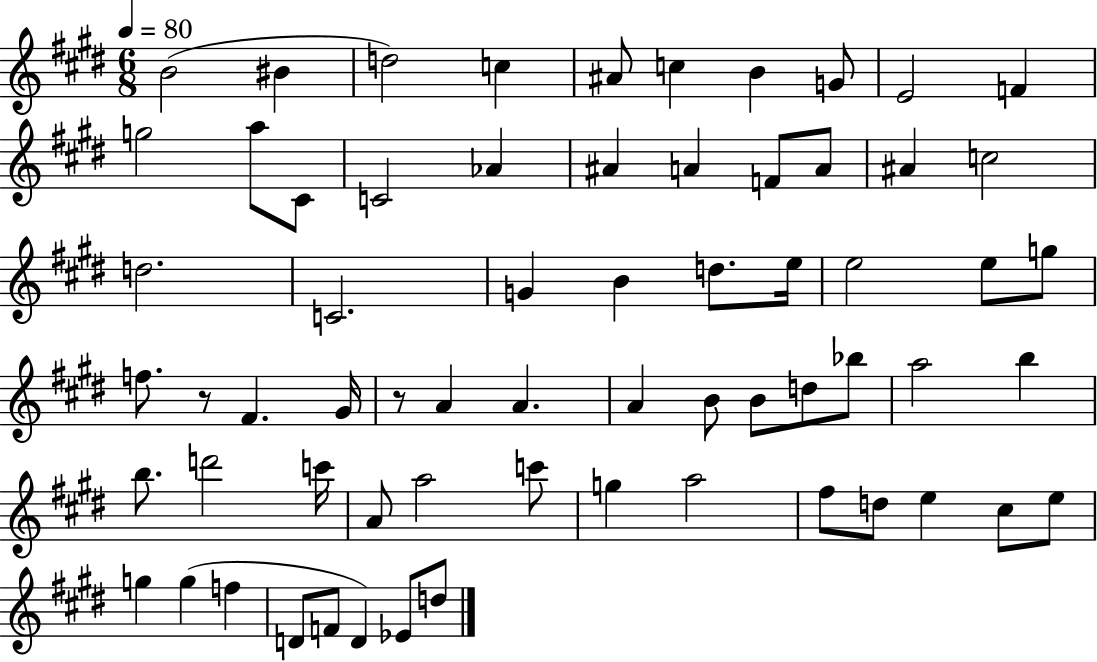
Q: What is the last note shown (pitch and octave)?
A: D5